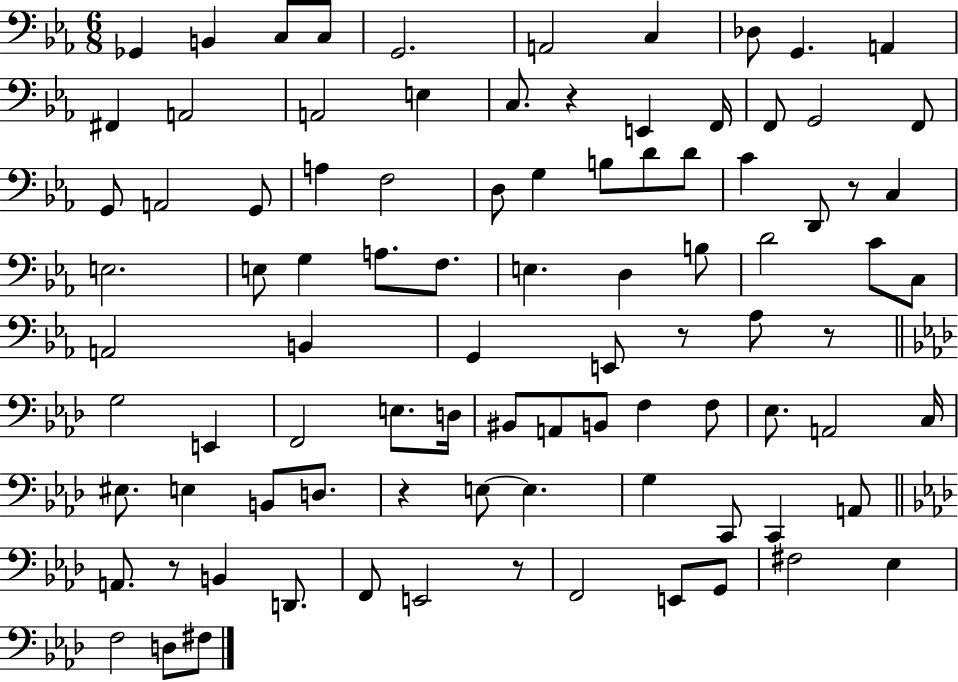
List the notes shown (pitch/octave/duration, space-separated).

Gb2/q B2/q C3/e C3/e G2/h. A2/h C3/q Db3/e G2/q. A2/q F#2/q A2/h A2/h E3/q C3/e. R/q E2/q F2/s F2/e G2/h F2/e G2/e A2/h G2/e A3/q F3/h D3/e G3/q B3/e D4/e D4/e C4/q D2/e R/e C3/q E3/h. E3/e G3/q A3/e. F3/e. E3/q. D3/q B3/e D4/h C4/e C3/e A2/h B2/q G2/q E2/e R/e Ab3/e R/e G3/h E2/q F2/h E3/e. D3/s B#2/e A2/e B2/e F3/q F3/e Eb3/e. A2/h C3/s E#3/e. E3/q B2/e D3/e. R/q E3/e E3/q. G3/q C2/e C2/q A2/e A2/e. R/e B2/q D2/e. F2/e E2/h R/e F2/h E2/e G2/e F#3/h Eb3/q F3/h D3/e F#3/e